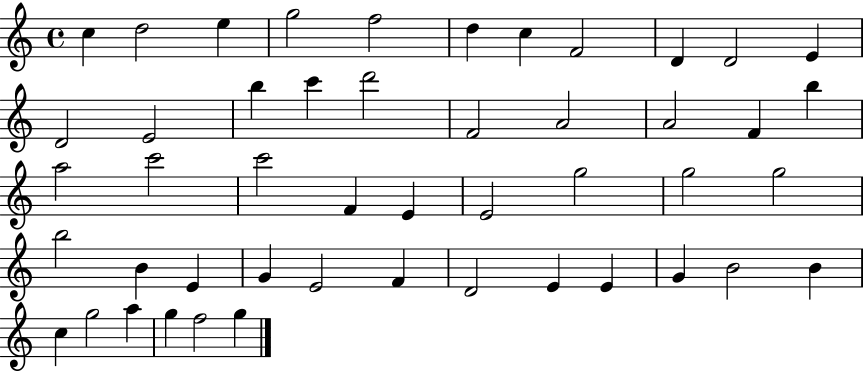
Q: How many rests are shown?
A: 0